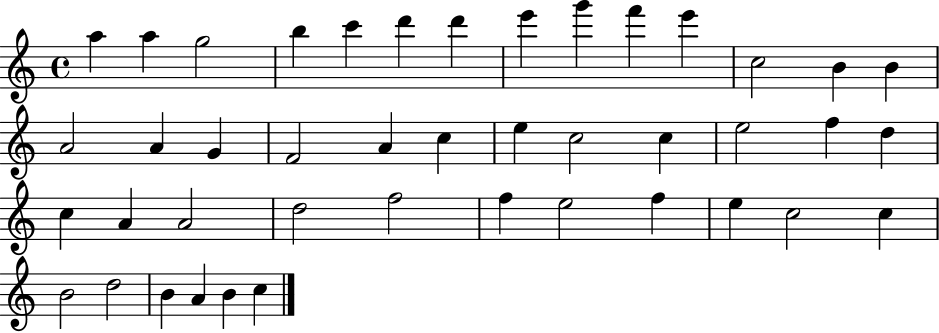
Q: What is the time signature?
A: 4/4